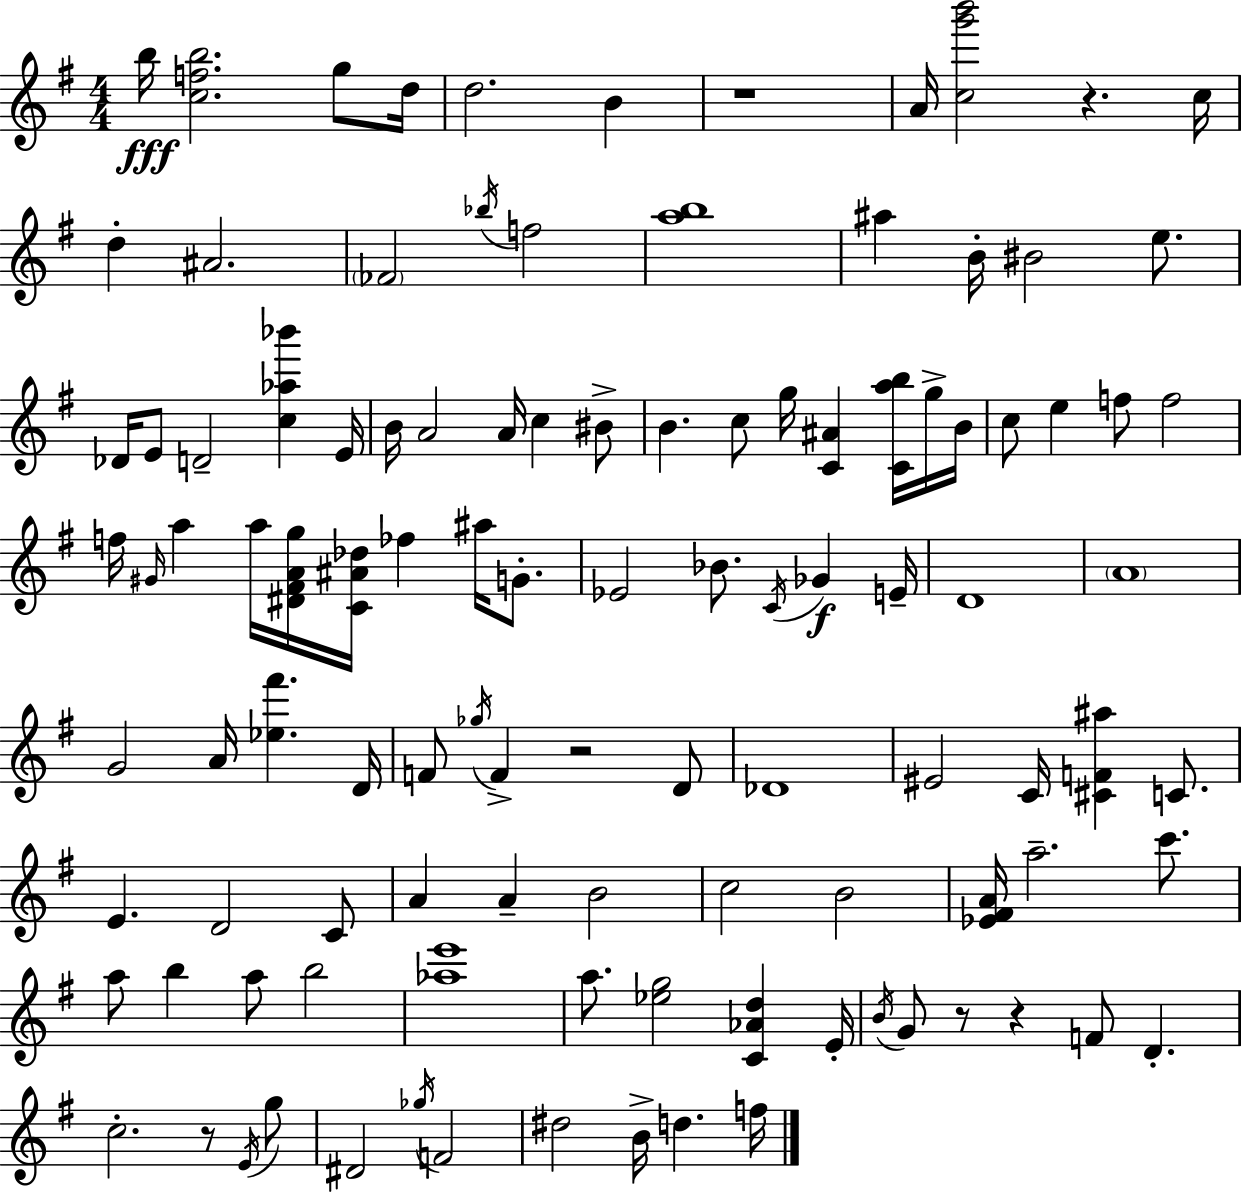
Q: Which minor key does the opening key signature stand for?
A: E minor